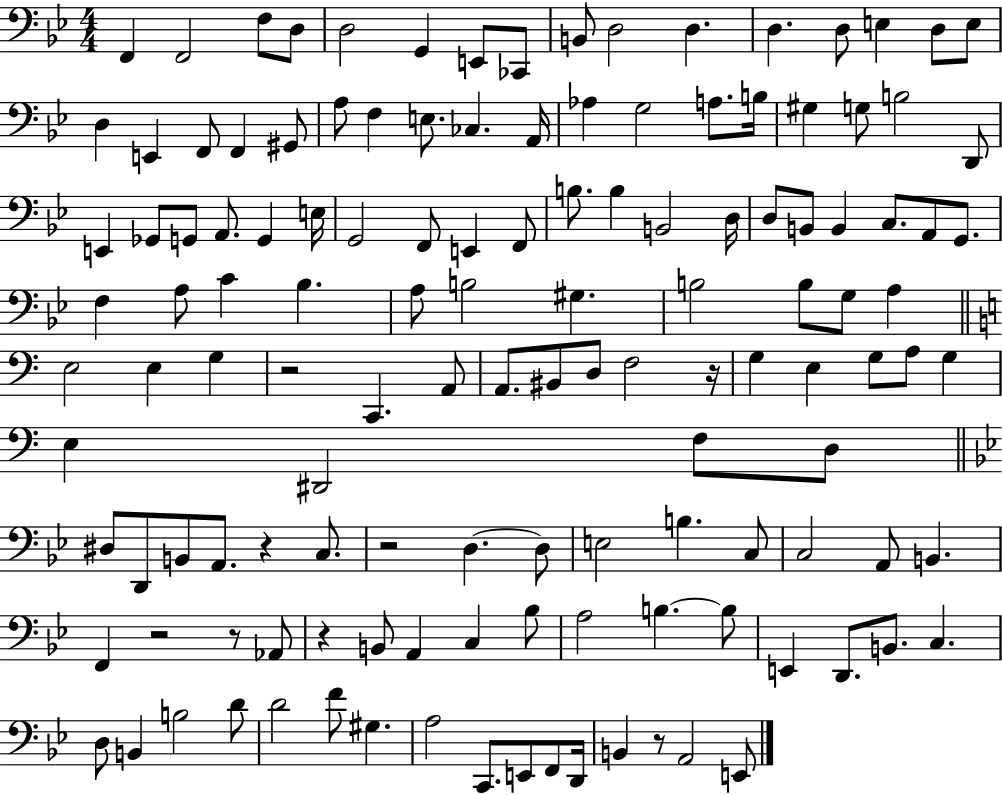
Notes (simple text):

F2/q F2/h F3/e D3/e D3/h G2/q E2/e Cb2/e B2/e D3/h D3/q. D3/q. D3/e E3/q D3/e E3/e D3/q E2/q F2/e F2/q G#2/e A3/e F3/q E3/e. Cb3/q. A2/s Ab3/q G3/h A3/e. B3/s G#3/q G3/e B3/h D2/e E2/q Gb2/e G2/e A2/e. G2/q E3/s G2/h F2/e E2/q F2/e B3/e. B3/q B2/h D3/s D3/e B2/e B2/q C3/e. A2/e G2/e. F3/q A3/e C4/q Bb3/q. A3/e B3/h G#3/q. B3/h B3/e G3/e A3/q E3/h E3/q G3/q R/h C2/q. A2/e A2/e. B#2/e D3/e F3/h R/s G3/q E3/q G3/e A3/e G3/q E3/q D#2/h F3/e D3/e D#3/e D2/e B2/e A2/e. R/q C3/e. R/h D3/q. D3/e E3/h B3/q. C3/e C3/h A2/e B2/q. F2/q R/h R/e Ab2/e R/q B2/e A2/q C3/q Bb3/e A3/h B3/q. B3/e E2/q D2/e. B2/e. C3/q. D3/e B2/q B3/h D4/e D4/h F4/e G#3/q. A3/h C2/e. E2/e F2/e D2/s B2/q R/e A2/h E2/e